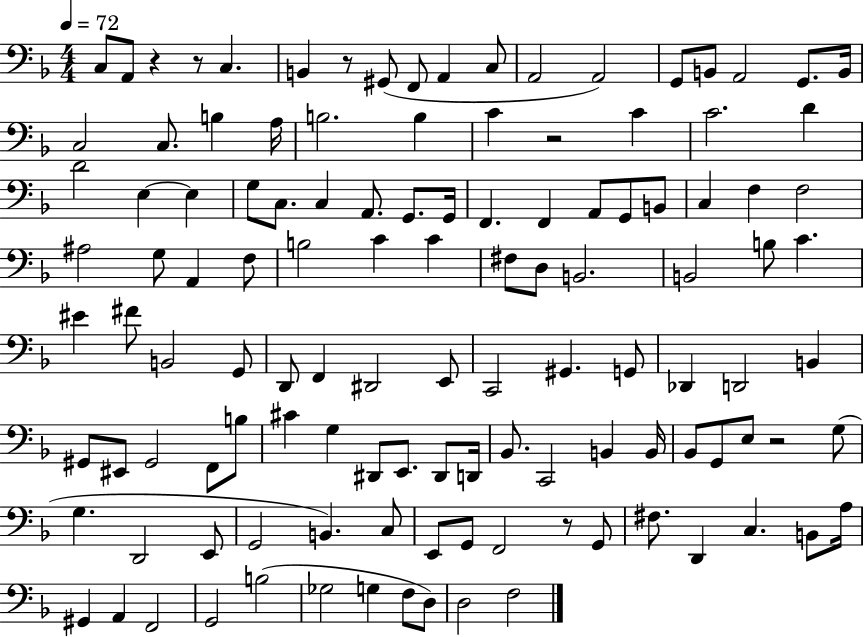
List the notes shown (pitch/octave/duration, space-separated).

C3/e A2/e R/q R/e C3/q. B2/q R/e G#2/e F2/e A2/q C3/e A2/h A2/h G2/e B2/e A2/h G2/e. B2/s C3/h C3/e. B3/q A3/s B3/h. B3/q C4/q R/h C4/q C4/h. D4/q D4/h E3/q E3/q G3/e C3/e. C3/q A2/e. G2/e. G2/s F2/q. F2/q A2/e G2/e B2/e C3/q F3/q F3/h A#3/h G3/e A2/q F3/e B3/h C4/q C4/q F#3/e D3/e B2/h. B2/h B3/e C4/q. E#4/q F#4/e B2/h G2/e D2/e F2/q D#2/h E2/e C2/h G#2/q. G2/e Db2/q D2/h B2/q G#2/e E#2/e G#2/h F2/e B3/e C#4/q G3/q D#2/e E2/e. D#2/e D2/s Bb2/e. C2/h B2/q B2/s Bb2/e G2/e E3/e R/h G3/e G3/q. D2/h E2/e G2/h B2/q. C3/e E2/e G2/e F2/h R/e G2/e F#3/e. D2/q C3/q. B2/e A3/s G#2/q A2/q F2/h G2/h B3/h Gb3/h G3/q F3/e D3/e D3/h F3/h